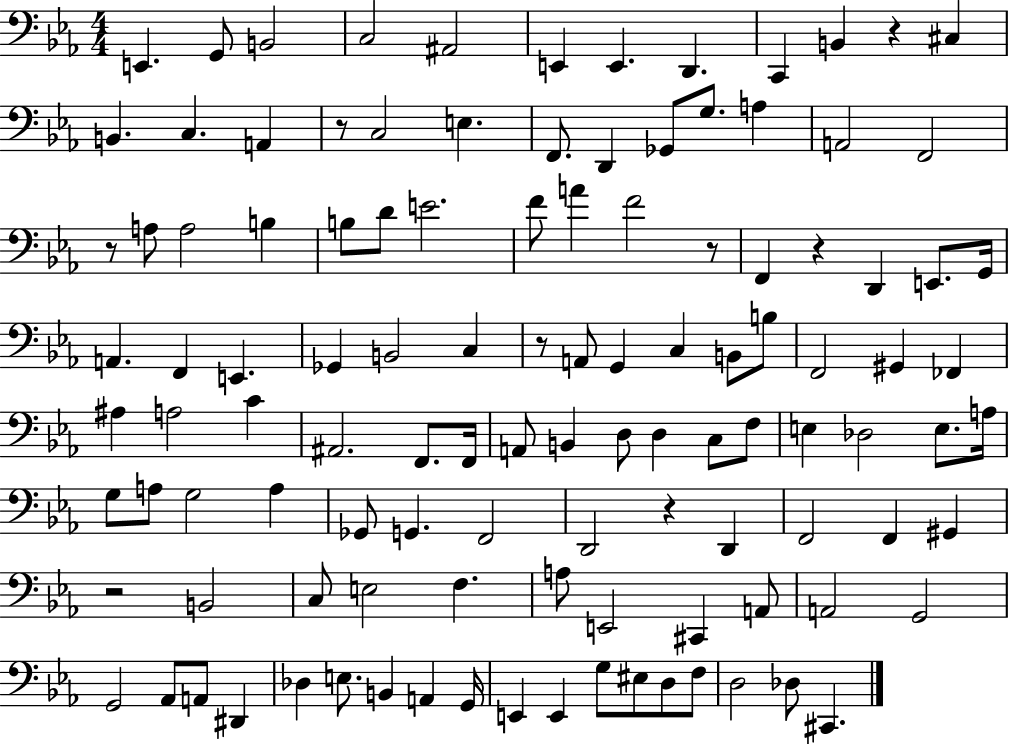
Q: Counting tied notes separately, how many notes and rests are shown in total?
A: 114